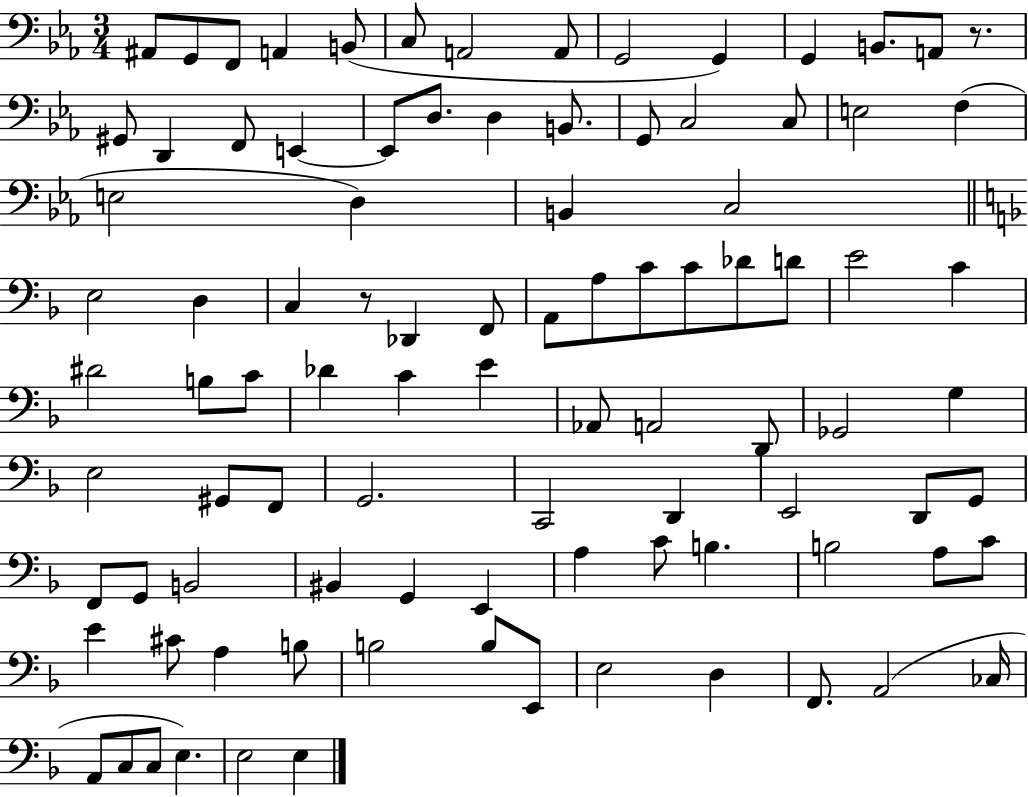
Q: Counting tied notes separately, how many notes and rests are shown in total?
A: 95